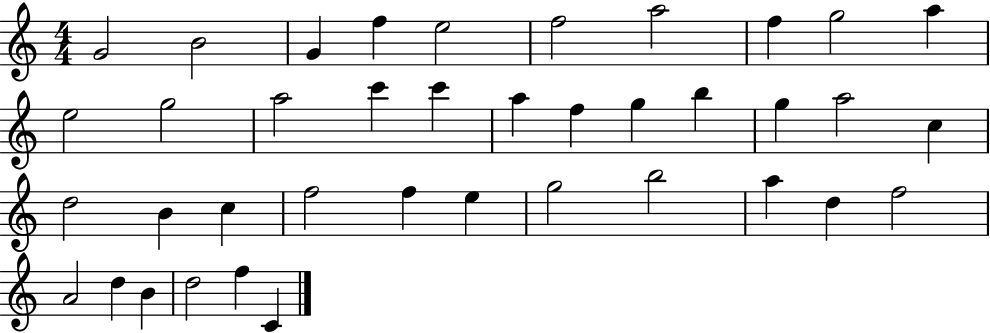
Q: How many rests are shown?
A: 0